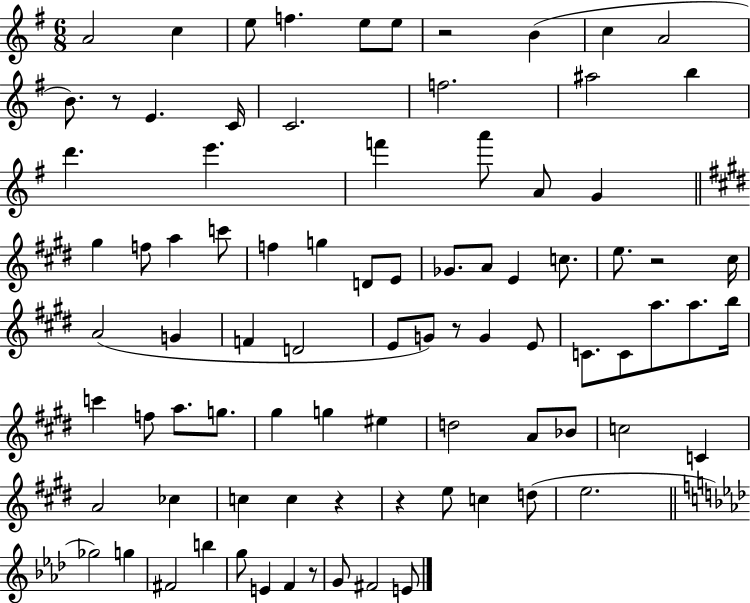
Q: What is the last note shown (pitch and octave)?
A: E4